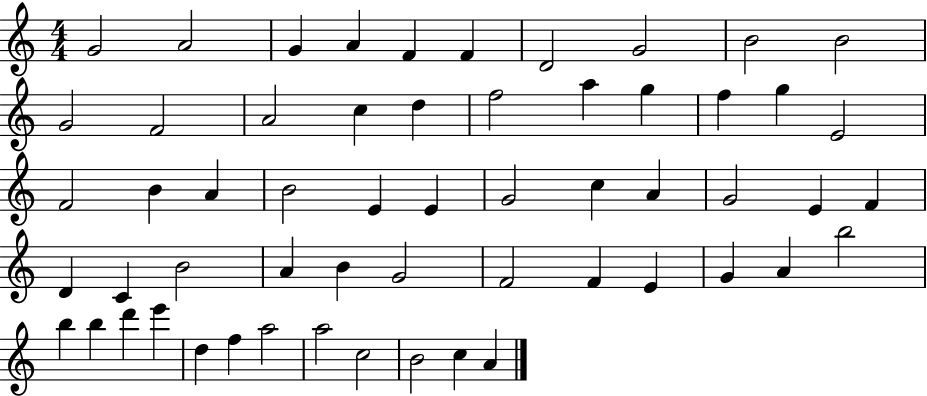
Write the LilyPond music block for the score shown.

{
  \clef treble
  \numericTimeSignature
  \time 4/4
  \key c \major
  g'2 a'2 | g'4 a'4 f'4 f'4 | d'2 g'2 | b'2 b'2 | \break g'2 f'2 | a'2 c''4 d''4 | f''2 a''4 g''4 | f''4 g''4 e'2 | \break f'2 b'4 a'4 | b'2 e'4 e'4 | g'2 c''4 a'4 | g'2 e'4 f'4 | \break d'4 c'4 b'2 | a'4 b'4 g'2 | f'2 f'4 e'4 | g'4 a'4 b''2 | \break b''4 b''4 d'''4 e'''4 | d''4 f''4 a''2 | a''2 c''2 | b'2 c''4 a'4 | \break \bar "|."
}